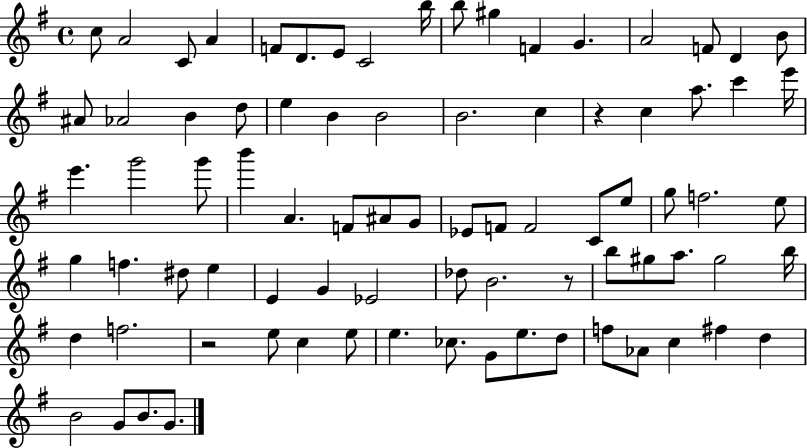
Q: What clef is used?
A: treble